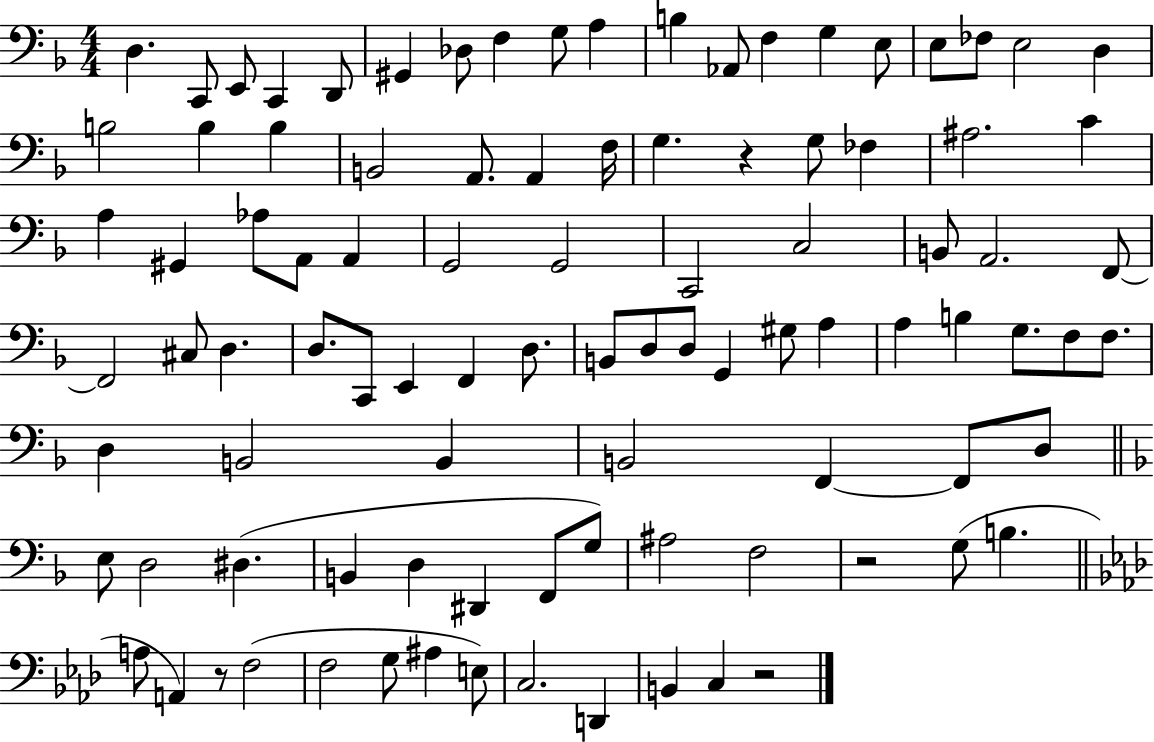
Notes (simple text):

D3/q. C2/e E2/e C2/q D2/e G#2/q Db3/e F3/q G3/e A3/q B3/q Ab2/e F3/q G3/q E3/e E3/e Fb3/e E3/h D3/q B3/h B3/q B3/q B2/h A2/e. A2/q F3/s G3/q. R/q G3/e Fb3/q A#3/h. C4/q A3/q G#2/q Ab3/e A2/e A2/q G2/h G2/h C2/h C3/h B2/e A2/h. F2/e F2/h C#3/e D3/q. D3/e. C2/e E2/q F2/q D3/e. B2/e D3/e D3/e G2/q G#3/e A3/q A3/q B3/q G3/e. F3/e F3/e. D3/q B2/h B2/q B2/h F2/q F2/e D3/e E3/e D3/h D#3/q. B2/q D3/q D#2/q F2/e G3/e A#3/h F3/h R/h G3/e B3/q. A3/e A2/q R/e F3/h F3/h G3/e A#3/q E3/e C3/h. D2/q B2/q C3/q R/h